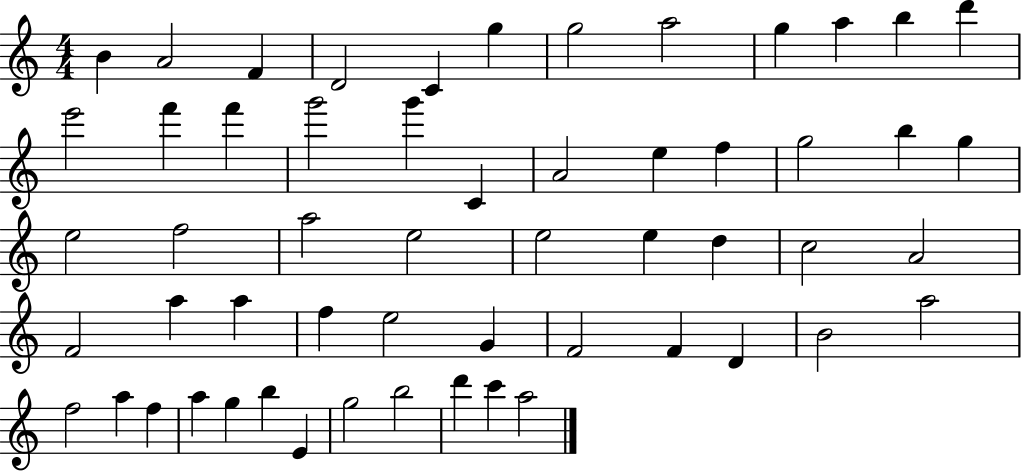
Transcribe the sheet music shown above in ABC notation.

X:1
T:
M:4/4
L:1/8
K:C
B2 A4 F2 | D4 C2 g2 | g4 a4 | g2 a2 b2 d'2 |
e'4 f'2 f'2 | g'4 g'2 C2 | A4 e2 f2 | g4 b2 g2 |
e4 f4 | a4 e4 | e4 e2 d2 | c4 A4 |
F4 a2 a2 | f2 e4 G2 | F4 F2 D2 | B4 a4 |
f4 a2 f2 | a2 g2 b2 E2 | g4 b4 | d'2 c'2 a4 |]